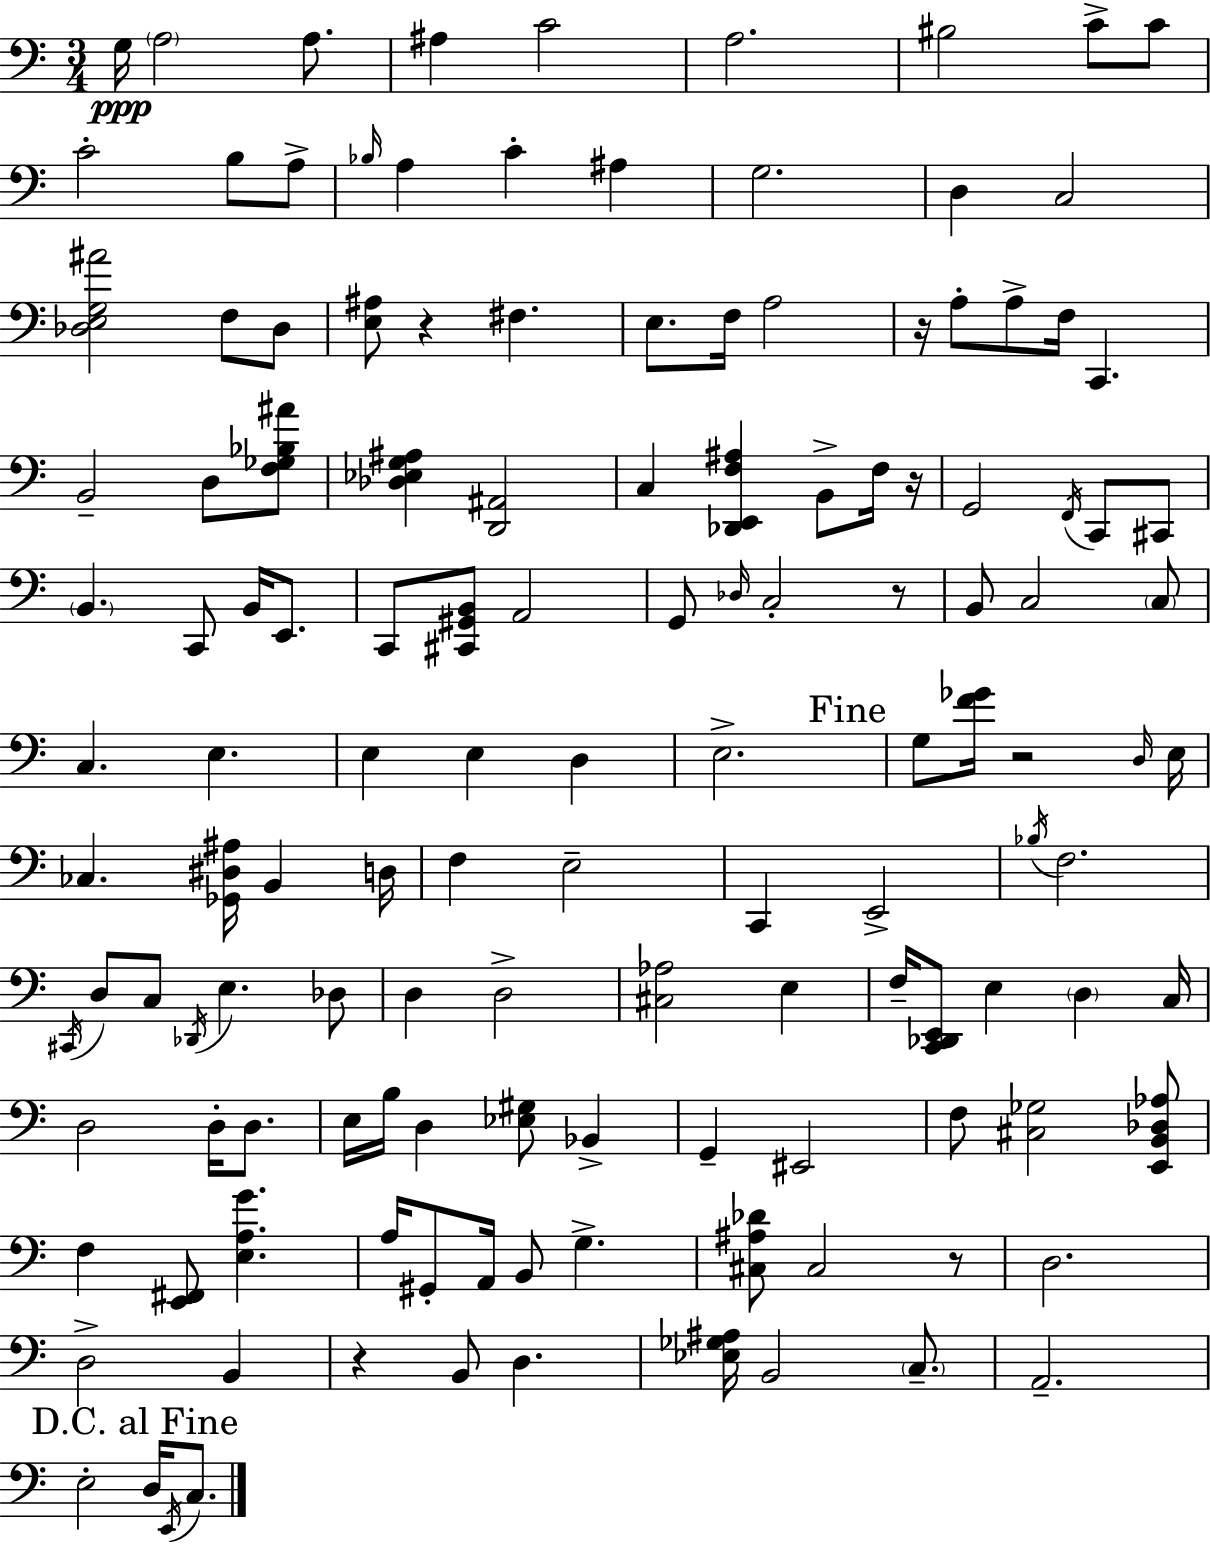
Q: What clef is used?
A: bass